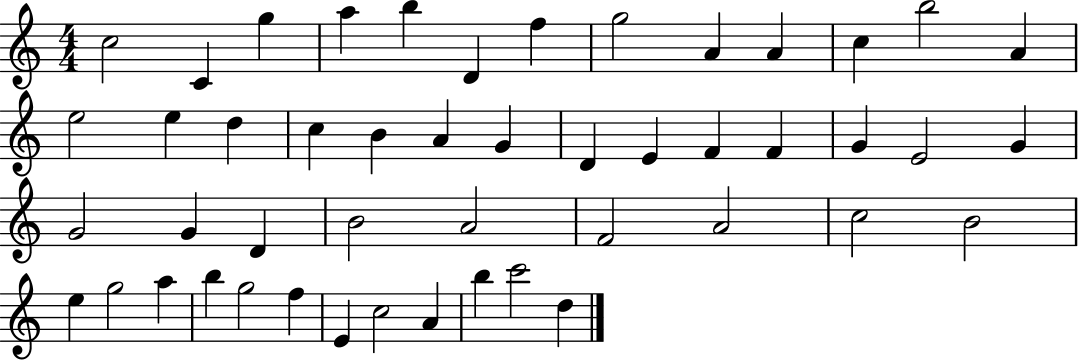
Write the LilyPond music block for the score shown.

{
  \clef treble
  \numericTimeSignature
  \time 4/4
  \key c \major
  c''2 c'4 g''4 | a''4 b''4 d'4 f''4 | g''2 a'4 a'4 | c''4 b''2 a'4 | \break e''2 e''4 d''4 | c''4 b'4 a'4 g'4 | d'4 e'4 f'4 f'4 | g'4 e'2 g'4 | \break g'2 g'4 d'4 | b'2 a'2 | f'2 a'2 | c''2 b'2 | \break e''4 g''2 a''4 | b''4 g''2 f''4 | e'4 c''2 a'4 | b''4 c'''2 d''4 | \break \bar "|."
}